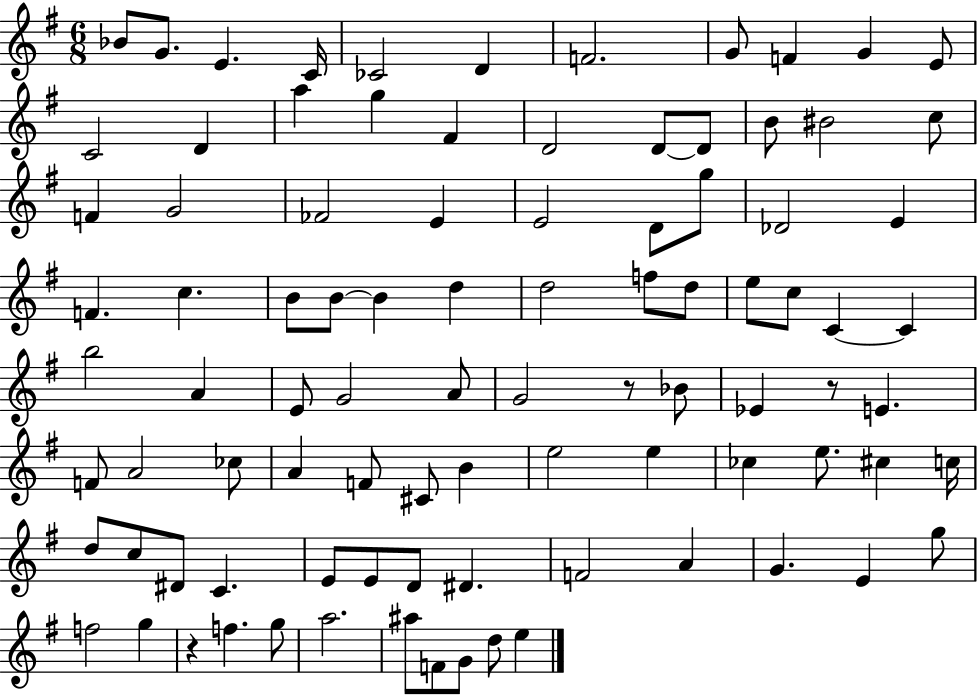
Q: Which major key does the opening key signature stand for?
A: G major